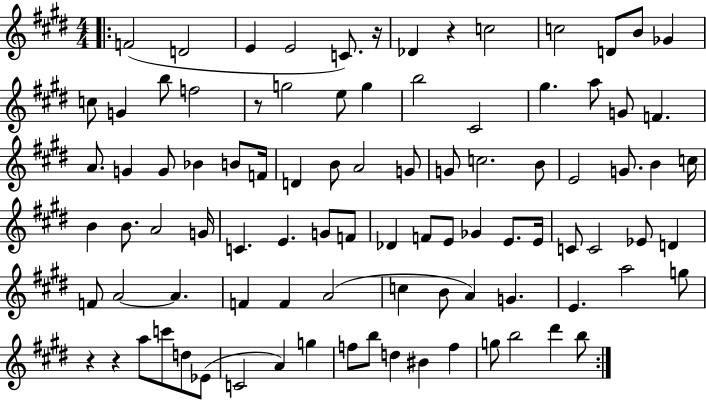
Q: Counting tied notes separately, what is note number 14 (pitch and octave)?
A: B5